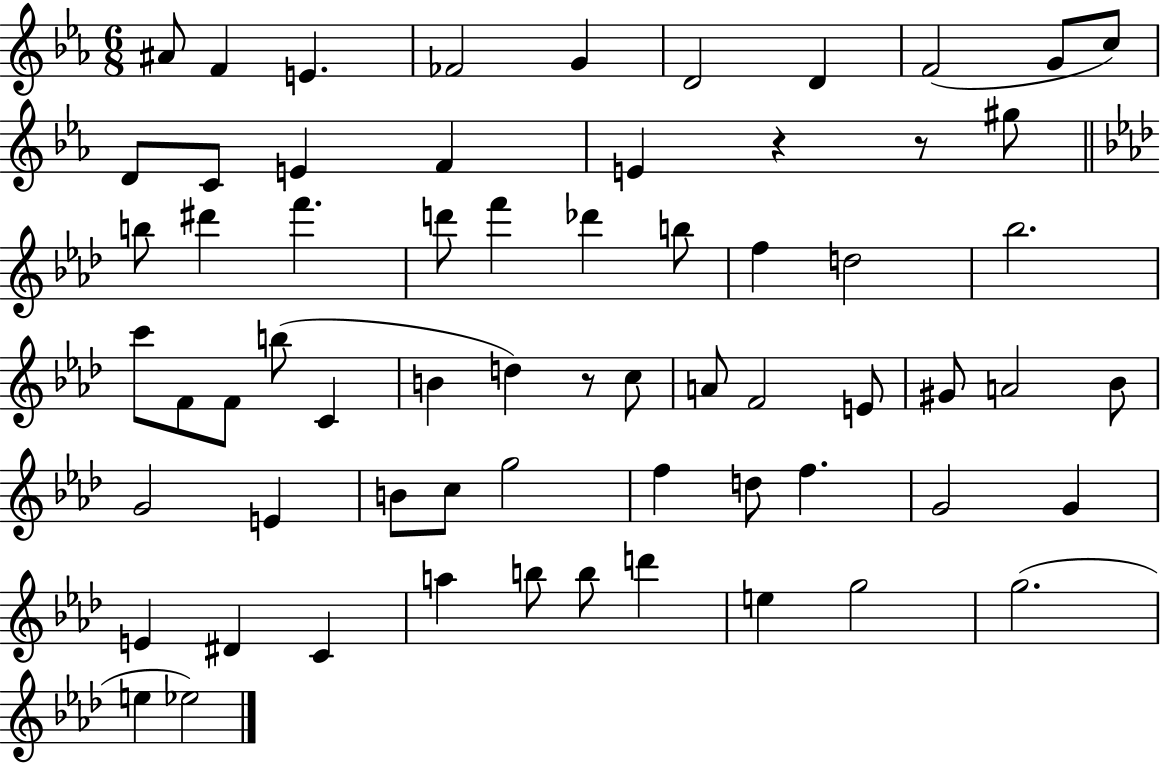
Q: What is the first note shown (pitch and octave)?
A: A#4